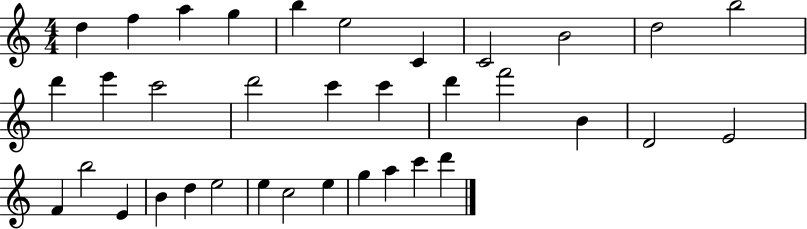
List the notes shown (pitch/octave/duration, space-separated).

D5/q F5/q A5/q G5/q B5/q E5/h C4/q C4/h B4/h D5/h B5/h D6/q E6/q C6/h D6/h C6/q C6/q D6/q F6/h B4/q D4/h E4/h F4/q B5/h E4/q B4/q D5/q E5/h E5/q C5/h E5/q G5/q A5/q C6/q D6/q